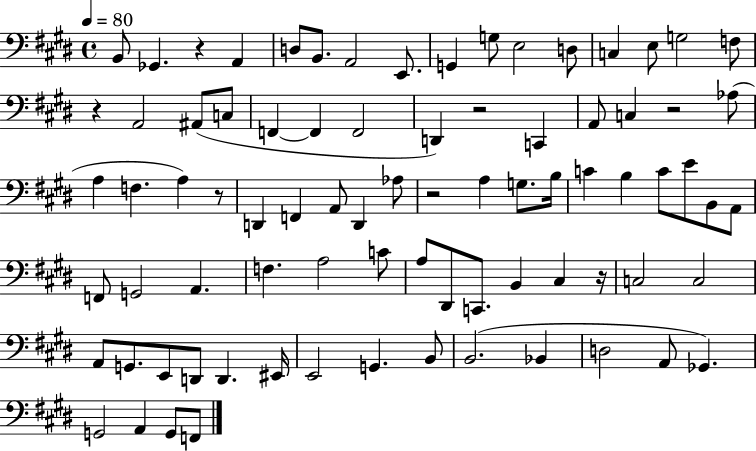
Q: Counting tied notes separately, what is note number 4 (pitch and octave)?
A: D3